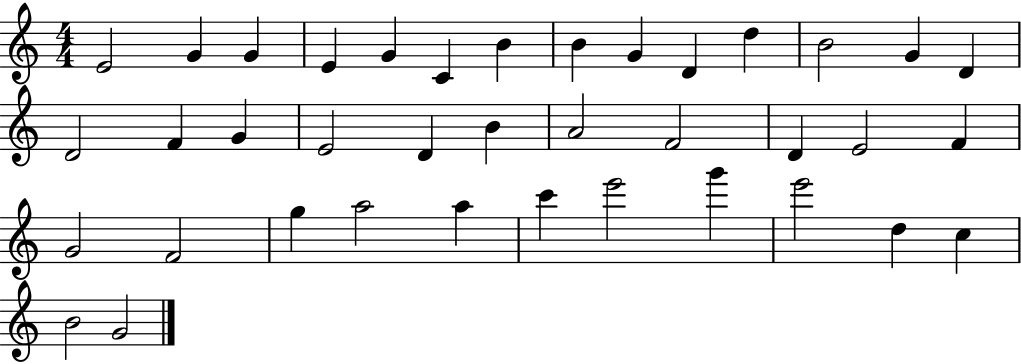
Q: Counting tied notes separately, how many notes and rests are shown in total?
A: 38